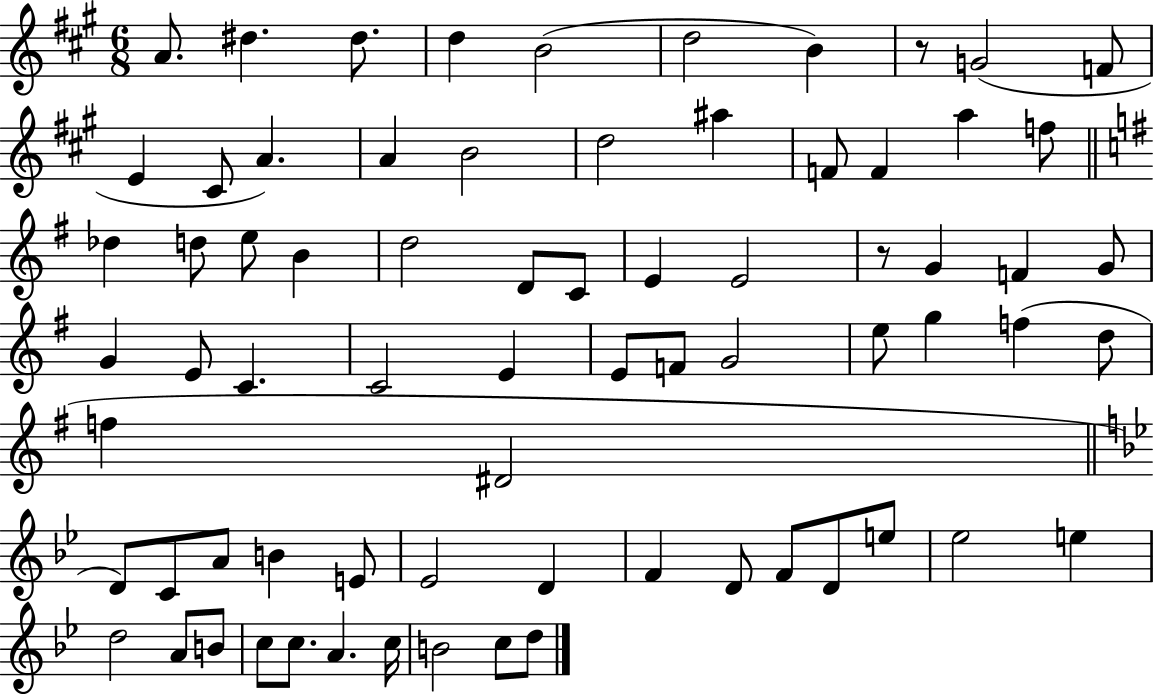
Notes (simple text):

A4/e. D#5/q. D#5/e. D5/q B4/h D5/h B4/q R/e G4/h F4/e E4/q C#4/e A4/q. A4/q B4/h D5/h A#5/q F4/e F4/q A5/q F5/e Db5/q D5/e E5/e B4/q D5/h D4/e C4/e E4/q E4/h R/e G4/q F4/q G4/e G4/q E4/e C4/q. C4/h E4/q E4/e F4/e G4/h E5/e G5/q F5/q D5/e F5/q D#4/h D4/e C4/e A4/e B4/q E4/e Eb4/h D4/q F4/q D4/e F4/e D4/e E5/e Eb5/h E5/q D5/h A4/e B4/e C5/e C5/e. A4/q. C5/s B4/h C5/e D5/e